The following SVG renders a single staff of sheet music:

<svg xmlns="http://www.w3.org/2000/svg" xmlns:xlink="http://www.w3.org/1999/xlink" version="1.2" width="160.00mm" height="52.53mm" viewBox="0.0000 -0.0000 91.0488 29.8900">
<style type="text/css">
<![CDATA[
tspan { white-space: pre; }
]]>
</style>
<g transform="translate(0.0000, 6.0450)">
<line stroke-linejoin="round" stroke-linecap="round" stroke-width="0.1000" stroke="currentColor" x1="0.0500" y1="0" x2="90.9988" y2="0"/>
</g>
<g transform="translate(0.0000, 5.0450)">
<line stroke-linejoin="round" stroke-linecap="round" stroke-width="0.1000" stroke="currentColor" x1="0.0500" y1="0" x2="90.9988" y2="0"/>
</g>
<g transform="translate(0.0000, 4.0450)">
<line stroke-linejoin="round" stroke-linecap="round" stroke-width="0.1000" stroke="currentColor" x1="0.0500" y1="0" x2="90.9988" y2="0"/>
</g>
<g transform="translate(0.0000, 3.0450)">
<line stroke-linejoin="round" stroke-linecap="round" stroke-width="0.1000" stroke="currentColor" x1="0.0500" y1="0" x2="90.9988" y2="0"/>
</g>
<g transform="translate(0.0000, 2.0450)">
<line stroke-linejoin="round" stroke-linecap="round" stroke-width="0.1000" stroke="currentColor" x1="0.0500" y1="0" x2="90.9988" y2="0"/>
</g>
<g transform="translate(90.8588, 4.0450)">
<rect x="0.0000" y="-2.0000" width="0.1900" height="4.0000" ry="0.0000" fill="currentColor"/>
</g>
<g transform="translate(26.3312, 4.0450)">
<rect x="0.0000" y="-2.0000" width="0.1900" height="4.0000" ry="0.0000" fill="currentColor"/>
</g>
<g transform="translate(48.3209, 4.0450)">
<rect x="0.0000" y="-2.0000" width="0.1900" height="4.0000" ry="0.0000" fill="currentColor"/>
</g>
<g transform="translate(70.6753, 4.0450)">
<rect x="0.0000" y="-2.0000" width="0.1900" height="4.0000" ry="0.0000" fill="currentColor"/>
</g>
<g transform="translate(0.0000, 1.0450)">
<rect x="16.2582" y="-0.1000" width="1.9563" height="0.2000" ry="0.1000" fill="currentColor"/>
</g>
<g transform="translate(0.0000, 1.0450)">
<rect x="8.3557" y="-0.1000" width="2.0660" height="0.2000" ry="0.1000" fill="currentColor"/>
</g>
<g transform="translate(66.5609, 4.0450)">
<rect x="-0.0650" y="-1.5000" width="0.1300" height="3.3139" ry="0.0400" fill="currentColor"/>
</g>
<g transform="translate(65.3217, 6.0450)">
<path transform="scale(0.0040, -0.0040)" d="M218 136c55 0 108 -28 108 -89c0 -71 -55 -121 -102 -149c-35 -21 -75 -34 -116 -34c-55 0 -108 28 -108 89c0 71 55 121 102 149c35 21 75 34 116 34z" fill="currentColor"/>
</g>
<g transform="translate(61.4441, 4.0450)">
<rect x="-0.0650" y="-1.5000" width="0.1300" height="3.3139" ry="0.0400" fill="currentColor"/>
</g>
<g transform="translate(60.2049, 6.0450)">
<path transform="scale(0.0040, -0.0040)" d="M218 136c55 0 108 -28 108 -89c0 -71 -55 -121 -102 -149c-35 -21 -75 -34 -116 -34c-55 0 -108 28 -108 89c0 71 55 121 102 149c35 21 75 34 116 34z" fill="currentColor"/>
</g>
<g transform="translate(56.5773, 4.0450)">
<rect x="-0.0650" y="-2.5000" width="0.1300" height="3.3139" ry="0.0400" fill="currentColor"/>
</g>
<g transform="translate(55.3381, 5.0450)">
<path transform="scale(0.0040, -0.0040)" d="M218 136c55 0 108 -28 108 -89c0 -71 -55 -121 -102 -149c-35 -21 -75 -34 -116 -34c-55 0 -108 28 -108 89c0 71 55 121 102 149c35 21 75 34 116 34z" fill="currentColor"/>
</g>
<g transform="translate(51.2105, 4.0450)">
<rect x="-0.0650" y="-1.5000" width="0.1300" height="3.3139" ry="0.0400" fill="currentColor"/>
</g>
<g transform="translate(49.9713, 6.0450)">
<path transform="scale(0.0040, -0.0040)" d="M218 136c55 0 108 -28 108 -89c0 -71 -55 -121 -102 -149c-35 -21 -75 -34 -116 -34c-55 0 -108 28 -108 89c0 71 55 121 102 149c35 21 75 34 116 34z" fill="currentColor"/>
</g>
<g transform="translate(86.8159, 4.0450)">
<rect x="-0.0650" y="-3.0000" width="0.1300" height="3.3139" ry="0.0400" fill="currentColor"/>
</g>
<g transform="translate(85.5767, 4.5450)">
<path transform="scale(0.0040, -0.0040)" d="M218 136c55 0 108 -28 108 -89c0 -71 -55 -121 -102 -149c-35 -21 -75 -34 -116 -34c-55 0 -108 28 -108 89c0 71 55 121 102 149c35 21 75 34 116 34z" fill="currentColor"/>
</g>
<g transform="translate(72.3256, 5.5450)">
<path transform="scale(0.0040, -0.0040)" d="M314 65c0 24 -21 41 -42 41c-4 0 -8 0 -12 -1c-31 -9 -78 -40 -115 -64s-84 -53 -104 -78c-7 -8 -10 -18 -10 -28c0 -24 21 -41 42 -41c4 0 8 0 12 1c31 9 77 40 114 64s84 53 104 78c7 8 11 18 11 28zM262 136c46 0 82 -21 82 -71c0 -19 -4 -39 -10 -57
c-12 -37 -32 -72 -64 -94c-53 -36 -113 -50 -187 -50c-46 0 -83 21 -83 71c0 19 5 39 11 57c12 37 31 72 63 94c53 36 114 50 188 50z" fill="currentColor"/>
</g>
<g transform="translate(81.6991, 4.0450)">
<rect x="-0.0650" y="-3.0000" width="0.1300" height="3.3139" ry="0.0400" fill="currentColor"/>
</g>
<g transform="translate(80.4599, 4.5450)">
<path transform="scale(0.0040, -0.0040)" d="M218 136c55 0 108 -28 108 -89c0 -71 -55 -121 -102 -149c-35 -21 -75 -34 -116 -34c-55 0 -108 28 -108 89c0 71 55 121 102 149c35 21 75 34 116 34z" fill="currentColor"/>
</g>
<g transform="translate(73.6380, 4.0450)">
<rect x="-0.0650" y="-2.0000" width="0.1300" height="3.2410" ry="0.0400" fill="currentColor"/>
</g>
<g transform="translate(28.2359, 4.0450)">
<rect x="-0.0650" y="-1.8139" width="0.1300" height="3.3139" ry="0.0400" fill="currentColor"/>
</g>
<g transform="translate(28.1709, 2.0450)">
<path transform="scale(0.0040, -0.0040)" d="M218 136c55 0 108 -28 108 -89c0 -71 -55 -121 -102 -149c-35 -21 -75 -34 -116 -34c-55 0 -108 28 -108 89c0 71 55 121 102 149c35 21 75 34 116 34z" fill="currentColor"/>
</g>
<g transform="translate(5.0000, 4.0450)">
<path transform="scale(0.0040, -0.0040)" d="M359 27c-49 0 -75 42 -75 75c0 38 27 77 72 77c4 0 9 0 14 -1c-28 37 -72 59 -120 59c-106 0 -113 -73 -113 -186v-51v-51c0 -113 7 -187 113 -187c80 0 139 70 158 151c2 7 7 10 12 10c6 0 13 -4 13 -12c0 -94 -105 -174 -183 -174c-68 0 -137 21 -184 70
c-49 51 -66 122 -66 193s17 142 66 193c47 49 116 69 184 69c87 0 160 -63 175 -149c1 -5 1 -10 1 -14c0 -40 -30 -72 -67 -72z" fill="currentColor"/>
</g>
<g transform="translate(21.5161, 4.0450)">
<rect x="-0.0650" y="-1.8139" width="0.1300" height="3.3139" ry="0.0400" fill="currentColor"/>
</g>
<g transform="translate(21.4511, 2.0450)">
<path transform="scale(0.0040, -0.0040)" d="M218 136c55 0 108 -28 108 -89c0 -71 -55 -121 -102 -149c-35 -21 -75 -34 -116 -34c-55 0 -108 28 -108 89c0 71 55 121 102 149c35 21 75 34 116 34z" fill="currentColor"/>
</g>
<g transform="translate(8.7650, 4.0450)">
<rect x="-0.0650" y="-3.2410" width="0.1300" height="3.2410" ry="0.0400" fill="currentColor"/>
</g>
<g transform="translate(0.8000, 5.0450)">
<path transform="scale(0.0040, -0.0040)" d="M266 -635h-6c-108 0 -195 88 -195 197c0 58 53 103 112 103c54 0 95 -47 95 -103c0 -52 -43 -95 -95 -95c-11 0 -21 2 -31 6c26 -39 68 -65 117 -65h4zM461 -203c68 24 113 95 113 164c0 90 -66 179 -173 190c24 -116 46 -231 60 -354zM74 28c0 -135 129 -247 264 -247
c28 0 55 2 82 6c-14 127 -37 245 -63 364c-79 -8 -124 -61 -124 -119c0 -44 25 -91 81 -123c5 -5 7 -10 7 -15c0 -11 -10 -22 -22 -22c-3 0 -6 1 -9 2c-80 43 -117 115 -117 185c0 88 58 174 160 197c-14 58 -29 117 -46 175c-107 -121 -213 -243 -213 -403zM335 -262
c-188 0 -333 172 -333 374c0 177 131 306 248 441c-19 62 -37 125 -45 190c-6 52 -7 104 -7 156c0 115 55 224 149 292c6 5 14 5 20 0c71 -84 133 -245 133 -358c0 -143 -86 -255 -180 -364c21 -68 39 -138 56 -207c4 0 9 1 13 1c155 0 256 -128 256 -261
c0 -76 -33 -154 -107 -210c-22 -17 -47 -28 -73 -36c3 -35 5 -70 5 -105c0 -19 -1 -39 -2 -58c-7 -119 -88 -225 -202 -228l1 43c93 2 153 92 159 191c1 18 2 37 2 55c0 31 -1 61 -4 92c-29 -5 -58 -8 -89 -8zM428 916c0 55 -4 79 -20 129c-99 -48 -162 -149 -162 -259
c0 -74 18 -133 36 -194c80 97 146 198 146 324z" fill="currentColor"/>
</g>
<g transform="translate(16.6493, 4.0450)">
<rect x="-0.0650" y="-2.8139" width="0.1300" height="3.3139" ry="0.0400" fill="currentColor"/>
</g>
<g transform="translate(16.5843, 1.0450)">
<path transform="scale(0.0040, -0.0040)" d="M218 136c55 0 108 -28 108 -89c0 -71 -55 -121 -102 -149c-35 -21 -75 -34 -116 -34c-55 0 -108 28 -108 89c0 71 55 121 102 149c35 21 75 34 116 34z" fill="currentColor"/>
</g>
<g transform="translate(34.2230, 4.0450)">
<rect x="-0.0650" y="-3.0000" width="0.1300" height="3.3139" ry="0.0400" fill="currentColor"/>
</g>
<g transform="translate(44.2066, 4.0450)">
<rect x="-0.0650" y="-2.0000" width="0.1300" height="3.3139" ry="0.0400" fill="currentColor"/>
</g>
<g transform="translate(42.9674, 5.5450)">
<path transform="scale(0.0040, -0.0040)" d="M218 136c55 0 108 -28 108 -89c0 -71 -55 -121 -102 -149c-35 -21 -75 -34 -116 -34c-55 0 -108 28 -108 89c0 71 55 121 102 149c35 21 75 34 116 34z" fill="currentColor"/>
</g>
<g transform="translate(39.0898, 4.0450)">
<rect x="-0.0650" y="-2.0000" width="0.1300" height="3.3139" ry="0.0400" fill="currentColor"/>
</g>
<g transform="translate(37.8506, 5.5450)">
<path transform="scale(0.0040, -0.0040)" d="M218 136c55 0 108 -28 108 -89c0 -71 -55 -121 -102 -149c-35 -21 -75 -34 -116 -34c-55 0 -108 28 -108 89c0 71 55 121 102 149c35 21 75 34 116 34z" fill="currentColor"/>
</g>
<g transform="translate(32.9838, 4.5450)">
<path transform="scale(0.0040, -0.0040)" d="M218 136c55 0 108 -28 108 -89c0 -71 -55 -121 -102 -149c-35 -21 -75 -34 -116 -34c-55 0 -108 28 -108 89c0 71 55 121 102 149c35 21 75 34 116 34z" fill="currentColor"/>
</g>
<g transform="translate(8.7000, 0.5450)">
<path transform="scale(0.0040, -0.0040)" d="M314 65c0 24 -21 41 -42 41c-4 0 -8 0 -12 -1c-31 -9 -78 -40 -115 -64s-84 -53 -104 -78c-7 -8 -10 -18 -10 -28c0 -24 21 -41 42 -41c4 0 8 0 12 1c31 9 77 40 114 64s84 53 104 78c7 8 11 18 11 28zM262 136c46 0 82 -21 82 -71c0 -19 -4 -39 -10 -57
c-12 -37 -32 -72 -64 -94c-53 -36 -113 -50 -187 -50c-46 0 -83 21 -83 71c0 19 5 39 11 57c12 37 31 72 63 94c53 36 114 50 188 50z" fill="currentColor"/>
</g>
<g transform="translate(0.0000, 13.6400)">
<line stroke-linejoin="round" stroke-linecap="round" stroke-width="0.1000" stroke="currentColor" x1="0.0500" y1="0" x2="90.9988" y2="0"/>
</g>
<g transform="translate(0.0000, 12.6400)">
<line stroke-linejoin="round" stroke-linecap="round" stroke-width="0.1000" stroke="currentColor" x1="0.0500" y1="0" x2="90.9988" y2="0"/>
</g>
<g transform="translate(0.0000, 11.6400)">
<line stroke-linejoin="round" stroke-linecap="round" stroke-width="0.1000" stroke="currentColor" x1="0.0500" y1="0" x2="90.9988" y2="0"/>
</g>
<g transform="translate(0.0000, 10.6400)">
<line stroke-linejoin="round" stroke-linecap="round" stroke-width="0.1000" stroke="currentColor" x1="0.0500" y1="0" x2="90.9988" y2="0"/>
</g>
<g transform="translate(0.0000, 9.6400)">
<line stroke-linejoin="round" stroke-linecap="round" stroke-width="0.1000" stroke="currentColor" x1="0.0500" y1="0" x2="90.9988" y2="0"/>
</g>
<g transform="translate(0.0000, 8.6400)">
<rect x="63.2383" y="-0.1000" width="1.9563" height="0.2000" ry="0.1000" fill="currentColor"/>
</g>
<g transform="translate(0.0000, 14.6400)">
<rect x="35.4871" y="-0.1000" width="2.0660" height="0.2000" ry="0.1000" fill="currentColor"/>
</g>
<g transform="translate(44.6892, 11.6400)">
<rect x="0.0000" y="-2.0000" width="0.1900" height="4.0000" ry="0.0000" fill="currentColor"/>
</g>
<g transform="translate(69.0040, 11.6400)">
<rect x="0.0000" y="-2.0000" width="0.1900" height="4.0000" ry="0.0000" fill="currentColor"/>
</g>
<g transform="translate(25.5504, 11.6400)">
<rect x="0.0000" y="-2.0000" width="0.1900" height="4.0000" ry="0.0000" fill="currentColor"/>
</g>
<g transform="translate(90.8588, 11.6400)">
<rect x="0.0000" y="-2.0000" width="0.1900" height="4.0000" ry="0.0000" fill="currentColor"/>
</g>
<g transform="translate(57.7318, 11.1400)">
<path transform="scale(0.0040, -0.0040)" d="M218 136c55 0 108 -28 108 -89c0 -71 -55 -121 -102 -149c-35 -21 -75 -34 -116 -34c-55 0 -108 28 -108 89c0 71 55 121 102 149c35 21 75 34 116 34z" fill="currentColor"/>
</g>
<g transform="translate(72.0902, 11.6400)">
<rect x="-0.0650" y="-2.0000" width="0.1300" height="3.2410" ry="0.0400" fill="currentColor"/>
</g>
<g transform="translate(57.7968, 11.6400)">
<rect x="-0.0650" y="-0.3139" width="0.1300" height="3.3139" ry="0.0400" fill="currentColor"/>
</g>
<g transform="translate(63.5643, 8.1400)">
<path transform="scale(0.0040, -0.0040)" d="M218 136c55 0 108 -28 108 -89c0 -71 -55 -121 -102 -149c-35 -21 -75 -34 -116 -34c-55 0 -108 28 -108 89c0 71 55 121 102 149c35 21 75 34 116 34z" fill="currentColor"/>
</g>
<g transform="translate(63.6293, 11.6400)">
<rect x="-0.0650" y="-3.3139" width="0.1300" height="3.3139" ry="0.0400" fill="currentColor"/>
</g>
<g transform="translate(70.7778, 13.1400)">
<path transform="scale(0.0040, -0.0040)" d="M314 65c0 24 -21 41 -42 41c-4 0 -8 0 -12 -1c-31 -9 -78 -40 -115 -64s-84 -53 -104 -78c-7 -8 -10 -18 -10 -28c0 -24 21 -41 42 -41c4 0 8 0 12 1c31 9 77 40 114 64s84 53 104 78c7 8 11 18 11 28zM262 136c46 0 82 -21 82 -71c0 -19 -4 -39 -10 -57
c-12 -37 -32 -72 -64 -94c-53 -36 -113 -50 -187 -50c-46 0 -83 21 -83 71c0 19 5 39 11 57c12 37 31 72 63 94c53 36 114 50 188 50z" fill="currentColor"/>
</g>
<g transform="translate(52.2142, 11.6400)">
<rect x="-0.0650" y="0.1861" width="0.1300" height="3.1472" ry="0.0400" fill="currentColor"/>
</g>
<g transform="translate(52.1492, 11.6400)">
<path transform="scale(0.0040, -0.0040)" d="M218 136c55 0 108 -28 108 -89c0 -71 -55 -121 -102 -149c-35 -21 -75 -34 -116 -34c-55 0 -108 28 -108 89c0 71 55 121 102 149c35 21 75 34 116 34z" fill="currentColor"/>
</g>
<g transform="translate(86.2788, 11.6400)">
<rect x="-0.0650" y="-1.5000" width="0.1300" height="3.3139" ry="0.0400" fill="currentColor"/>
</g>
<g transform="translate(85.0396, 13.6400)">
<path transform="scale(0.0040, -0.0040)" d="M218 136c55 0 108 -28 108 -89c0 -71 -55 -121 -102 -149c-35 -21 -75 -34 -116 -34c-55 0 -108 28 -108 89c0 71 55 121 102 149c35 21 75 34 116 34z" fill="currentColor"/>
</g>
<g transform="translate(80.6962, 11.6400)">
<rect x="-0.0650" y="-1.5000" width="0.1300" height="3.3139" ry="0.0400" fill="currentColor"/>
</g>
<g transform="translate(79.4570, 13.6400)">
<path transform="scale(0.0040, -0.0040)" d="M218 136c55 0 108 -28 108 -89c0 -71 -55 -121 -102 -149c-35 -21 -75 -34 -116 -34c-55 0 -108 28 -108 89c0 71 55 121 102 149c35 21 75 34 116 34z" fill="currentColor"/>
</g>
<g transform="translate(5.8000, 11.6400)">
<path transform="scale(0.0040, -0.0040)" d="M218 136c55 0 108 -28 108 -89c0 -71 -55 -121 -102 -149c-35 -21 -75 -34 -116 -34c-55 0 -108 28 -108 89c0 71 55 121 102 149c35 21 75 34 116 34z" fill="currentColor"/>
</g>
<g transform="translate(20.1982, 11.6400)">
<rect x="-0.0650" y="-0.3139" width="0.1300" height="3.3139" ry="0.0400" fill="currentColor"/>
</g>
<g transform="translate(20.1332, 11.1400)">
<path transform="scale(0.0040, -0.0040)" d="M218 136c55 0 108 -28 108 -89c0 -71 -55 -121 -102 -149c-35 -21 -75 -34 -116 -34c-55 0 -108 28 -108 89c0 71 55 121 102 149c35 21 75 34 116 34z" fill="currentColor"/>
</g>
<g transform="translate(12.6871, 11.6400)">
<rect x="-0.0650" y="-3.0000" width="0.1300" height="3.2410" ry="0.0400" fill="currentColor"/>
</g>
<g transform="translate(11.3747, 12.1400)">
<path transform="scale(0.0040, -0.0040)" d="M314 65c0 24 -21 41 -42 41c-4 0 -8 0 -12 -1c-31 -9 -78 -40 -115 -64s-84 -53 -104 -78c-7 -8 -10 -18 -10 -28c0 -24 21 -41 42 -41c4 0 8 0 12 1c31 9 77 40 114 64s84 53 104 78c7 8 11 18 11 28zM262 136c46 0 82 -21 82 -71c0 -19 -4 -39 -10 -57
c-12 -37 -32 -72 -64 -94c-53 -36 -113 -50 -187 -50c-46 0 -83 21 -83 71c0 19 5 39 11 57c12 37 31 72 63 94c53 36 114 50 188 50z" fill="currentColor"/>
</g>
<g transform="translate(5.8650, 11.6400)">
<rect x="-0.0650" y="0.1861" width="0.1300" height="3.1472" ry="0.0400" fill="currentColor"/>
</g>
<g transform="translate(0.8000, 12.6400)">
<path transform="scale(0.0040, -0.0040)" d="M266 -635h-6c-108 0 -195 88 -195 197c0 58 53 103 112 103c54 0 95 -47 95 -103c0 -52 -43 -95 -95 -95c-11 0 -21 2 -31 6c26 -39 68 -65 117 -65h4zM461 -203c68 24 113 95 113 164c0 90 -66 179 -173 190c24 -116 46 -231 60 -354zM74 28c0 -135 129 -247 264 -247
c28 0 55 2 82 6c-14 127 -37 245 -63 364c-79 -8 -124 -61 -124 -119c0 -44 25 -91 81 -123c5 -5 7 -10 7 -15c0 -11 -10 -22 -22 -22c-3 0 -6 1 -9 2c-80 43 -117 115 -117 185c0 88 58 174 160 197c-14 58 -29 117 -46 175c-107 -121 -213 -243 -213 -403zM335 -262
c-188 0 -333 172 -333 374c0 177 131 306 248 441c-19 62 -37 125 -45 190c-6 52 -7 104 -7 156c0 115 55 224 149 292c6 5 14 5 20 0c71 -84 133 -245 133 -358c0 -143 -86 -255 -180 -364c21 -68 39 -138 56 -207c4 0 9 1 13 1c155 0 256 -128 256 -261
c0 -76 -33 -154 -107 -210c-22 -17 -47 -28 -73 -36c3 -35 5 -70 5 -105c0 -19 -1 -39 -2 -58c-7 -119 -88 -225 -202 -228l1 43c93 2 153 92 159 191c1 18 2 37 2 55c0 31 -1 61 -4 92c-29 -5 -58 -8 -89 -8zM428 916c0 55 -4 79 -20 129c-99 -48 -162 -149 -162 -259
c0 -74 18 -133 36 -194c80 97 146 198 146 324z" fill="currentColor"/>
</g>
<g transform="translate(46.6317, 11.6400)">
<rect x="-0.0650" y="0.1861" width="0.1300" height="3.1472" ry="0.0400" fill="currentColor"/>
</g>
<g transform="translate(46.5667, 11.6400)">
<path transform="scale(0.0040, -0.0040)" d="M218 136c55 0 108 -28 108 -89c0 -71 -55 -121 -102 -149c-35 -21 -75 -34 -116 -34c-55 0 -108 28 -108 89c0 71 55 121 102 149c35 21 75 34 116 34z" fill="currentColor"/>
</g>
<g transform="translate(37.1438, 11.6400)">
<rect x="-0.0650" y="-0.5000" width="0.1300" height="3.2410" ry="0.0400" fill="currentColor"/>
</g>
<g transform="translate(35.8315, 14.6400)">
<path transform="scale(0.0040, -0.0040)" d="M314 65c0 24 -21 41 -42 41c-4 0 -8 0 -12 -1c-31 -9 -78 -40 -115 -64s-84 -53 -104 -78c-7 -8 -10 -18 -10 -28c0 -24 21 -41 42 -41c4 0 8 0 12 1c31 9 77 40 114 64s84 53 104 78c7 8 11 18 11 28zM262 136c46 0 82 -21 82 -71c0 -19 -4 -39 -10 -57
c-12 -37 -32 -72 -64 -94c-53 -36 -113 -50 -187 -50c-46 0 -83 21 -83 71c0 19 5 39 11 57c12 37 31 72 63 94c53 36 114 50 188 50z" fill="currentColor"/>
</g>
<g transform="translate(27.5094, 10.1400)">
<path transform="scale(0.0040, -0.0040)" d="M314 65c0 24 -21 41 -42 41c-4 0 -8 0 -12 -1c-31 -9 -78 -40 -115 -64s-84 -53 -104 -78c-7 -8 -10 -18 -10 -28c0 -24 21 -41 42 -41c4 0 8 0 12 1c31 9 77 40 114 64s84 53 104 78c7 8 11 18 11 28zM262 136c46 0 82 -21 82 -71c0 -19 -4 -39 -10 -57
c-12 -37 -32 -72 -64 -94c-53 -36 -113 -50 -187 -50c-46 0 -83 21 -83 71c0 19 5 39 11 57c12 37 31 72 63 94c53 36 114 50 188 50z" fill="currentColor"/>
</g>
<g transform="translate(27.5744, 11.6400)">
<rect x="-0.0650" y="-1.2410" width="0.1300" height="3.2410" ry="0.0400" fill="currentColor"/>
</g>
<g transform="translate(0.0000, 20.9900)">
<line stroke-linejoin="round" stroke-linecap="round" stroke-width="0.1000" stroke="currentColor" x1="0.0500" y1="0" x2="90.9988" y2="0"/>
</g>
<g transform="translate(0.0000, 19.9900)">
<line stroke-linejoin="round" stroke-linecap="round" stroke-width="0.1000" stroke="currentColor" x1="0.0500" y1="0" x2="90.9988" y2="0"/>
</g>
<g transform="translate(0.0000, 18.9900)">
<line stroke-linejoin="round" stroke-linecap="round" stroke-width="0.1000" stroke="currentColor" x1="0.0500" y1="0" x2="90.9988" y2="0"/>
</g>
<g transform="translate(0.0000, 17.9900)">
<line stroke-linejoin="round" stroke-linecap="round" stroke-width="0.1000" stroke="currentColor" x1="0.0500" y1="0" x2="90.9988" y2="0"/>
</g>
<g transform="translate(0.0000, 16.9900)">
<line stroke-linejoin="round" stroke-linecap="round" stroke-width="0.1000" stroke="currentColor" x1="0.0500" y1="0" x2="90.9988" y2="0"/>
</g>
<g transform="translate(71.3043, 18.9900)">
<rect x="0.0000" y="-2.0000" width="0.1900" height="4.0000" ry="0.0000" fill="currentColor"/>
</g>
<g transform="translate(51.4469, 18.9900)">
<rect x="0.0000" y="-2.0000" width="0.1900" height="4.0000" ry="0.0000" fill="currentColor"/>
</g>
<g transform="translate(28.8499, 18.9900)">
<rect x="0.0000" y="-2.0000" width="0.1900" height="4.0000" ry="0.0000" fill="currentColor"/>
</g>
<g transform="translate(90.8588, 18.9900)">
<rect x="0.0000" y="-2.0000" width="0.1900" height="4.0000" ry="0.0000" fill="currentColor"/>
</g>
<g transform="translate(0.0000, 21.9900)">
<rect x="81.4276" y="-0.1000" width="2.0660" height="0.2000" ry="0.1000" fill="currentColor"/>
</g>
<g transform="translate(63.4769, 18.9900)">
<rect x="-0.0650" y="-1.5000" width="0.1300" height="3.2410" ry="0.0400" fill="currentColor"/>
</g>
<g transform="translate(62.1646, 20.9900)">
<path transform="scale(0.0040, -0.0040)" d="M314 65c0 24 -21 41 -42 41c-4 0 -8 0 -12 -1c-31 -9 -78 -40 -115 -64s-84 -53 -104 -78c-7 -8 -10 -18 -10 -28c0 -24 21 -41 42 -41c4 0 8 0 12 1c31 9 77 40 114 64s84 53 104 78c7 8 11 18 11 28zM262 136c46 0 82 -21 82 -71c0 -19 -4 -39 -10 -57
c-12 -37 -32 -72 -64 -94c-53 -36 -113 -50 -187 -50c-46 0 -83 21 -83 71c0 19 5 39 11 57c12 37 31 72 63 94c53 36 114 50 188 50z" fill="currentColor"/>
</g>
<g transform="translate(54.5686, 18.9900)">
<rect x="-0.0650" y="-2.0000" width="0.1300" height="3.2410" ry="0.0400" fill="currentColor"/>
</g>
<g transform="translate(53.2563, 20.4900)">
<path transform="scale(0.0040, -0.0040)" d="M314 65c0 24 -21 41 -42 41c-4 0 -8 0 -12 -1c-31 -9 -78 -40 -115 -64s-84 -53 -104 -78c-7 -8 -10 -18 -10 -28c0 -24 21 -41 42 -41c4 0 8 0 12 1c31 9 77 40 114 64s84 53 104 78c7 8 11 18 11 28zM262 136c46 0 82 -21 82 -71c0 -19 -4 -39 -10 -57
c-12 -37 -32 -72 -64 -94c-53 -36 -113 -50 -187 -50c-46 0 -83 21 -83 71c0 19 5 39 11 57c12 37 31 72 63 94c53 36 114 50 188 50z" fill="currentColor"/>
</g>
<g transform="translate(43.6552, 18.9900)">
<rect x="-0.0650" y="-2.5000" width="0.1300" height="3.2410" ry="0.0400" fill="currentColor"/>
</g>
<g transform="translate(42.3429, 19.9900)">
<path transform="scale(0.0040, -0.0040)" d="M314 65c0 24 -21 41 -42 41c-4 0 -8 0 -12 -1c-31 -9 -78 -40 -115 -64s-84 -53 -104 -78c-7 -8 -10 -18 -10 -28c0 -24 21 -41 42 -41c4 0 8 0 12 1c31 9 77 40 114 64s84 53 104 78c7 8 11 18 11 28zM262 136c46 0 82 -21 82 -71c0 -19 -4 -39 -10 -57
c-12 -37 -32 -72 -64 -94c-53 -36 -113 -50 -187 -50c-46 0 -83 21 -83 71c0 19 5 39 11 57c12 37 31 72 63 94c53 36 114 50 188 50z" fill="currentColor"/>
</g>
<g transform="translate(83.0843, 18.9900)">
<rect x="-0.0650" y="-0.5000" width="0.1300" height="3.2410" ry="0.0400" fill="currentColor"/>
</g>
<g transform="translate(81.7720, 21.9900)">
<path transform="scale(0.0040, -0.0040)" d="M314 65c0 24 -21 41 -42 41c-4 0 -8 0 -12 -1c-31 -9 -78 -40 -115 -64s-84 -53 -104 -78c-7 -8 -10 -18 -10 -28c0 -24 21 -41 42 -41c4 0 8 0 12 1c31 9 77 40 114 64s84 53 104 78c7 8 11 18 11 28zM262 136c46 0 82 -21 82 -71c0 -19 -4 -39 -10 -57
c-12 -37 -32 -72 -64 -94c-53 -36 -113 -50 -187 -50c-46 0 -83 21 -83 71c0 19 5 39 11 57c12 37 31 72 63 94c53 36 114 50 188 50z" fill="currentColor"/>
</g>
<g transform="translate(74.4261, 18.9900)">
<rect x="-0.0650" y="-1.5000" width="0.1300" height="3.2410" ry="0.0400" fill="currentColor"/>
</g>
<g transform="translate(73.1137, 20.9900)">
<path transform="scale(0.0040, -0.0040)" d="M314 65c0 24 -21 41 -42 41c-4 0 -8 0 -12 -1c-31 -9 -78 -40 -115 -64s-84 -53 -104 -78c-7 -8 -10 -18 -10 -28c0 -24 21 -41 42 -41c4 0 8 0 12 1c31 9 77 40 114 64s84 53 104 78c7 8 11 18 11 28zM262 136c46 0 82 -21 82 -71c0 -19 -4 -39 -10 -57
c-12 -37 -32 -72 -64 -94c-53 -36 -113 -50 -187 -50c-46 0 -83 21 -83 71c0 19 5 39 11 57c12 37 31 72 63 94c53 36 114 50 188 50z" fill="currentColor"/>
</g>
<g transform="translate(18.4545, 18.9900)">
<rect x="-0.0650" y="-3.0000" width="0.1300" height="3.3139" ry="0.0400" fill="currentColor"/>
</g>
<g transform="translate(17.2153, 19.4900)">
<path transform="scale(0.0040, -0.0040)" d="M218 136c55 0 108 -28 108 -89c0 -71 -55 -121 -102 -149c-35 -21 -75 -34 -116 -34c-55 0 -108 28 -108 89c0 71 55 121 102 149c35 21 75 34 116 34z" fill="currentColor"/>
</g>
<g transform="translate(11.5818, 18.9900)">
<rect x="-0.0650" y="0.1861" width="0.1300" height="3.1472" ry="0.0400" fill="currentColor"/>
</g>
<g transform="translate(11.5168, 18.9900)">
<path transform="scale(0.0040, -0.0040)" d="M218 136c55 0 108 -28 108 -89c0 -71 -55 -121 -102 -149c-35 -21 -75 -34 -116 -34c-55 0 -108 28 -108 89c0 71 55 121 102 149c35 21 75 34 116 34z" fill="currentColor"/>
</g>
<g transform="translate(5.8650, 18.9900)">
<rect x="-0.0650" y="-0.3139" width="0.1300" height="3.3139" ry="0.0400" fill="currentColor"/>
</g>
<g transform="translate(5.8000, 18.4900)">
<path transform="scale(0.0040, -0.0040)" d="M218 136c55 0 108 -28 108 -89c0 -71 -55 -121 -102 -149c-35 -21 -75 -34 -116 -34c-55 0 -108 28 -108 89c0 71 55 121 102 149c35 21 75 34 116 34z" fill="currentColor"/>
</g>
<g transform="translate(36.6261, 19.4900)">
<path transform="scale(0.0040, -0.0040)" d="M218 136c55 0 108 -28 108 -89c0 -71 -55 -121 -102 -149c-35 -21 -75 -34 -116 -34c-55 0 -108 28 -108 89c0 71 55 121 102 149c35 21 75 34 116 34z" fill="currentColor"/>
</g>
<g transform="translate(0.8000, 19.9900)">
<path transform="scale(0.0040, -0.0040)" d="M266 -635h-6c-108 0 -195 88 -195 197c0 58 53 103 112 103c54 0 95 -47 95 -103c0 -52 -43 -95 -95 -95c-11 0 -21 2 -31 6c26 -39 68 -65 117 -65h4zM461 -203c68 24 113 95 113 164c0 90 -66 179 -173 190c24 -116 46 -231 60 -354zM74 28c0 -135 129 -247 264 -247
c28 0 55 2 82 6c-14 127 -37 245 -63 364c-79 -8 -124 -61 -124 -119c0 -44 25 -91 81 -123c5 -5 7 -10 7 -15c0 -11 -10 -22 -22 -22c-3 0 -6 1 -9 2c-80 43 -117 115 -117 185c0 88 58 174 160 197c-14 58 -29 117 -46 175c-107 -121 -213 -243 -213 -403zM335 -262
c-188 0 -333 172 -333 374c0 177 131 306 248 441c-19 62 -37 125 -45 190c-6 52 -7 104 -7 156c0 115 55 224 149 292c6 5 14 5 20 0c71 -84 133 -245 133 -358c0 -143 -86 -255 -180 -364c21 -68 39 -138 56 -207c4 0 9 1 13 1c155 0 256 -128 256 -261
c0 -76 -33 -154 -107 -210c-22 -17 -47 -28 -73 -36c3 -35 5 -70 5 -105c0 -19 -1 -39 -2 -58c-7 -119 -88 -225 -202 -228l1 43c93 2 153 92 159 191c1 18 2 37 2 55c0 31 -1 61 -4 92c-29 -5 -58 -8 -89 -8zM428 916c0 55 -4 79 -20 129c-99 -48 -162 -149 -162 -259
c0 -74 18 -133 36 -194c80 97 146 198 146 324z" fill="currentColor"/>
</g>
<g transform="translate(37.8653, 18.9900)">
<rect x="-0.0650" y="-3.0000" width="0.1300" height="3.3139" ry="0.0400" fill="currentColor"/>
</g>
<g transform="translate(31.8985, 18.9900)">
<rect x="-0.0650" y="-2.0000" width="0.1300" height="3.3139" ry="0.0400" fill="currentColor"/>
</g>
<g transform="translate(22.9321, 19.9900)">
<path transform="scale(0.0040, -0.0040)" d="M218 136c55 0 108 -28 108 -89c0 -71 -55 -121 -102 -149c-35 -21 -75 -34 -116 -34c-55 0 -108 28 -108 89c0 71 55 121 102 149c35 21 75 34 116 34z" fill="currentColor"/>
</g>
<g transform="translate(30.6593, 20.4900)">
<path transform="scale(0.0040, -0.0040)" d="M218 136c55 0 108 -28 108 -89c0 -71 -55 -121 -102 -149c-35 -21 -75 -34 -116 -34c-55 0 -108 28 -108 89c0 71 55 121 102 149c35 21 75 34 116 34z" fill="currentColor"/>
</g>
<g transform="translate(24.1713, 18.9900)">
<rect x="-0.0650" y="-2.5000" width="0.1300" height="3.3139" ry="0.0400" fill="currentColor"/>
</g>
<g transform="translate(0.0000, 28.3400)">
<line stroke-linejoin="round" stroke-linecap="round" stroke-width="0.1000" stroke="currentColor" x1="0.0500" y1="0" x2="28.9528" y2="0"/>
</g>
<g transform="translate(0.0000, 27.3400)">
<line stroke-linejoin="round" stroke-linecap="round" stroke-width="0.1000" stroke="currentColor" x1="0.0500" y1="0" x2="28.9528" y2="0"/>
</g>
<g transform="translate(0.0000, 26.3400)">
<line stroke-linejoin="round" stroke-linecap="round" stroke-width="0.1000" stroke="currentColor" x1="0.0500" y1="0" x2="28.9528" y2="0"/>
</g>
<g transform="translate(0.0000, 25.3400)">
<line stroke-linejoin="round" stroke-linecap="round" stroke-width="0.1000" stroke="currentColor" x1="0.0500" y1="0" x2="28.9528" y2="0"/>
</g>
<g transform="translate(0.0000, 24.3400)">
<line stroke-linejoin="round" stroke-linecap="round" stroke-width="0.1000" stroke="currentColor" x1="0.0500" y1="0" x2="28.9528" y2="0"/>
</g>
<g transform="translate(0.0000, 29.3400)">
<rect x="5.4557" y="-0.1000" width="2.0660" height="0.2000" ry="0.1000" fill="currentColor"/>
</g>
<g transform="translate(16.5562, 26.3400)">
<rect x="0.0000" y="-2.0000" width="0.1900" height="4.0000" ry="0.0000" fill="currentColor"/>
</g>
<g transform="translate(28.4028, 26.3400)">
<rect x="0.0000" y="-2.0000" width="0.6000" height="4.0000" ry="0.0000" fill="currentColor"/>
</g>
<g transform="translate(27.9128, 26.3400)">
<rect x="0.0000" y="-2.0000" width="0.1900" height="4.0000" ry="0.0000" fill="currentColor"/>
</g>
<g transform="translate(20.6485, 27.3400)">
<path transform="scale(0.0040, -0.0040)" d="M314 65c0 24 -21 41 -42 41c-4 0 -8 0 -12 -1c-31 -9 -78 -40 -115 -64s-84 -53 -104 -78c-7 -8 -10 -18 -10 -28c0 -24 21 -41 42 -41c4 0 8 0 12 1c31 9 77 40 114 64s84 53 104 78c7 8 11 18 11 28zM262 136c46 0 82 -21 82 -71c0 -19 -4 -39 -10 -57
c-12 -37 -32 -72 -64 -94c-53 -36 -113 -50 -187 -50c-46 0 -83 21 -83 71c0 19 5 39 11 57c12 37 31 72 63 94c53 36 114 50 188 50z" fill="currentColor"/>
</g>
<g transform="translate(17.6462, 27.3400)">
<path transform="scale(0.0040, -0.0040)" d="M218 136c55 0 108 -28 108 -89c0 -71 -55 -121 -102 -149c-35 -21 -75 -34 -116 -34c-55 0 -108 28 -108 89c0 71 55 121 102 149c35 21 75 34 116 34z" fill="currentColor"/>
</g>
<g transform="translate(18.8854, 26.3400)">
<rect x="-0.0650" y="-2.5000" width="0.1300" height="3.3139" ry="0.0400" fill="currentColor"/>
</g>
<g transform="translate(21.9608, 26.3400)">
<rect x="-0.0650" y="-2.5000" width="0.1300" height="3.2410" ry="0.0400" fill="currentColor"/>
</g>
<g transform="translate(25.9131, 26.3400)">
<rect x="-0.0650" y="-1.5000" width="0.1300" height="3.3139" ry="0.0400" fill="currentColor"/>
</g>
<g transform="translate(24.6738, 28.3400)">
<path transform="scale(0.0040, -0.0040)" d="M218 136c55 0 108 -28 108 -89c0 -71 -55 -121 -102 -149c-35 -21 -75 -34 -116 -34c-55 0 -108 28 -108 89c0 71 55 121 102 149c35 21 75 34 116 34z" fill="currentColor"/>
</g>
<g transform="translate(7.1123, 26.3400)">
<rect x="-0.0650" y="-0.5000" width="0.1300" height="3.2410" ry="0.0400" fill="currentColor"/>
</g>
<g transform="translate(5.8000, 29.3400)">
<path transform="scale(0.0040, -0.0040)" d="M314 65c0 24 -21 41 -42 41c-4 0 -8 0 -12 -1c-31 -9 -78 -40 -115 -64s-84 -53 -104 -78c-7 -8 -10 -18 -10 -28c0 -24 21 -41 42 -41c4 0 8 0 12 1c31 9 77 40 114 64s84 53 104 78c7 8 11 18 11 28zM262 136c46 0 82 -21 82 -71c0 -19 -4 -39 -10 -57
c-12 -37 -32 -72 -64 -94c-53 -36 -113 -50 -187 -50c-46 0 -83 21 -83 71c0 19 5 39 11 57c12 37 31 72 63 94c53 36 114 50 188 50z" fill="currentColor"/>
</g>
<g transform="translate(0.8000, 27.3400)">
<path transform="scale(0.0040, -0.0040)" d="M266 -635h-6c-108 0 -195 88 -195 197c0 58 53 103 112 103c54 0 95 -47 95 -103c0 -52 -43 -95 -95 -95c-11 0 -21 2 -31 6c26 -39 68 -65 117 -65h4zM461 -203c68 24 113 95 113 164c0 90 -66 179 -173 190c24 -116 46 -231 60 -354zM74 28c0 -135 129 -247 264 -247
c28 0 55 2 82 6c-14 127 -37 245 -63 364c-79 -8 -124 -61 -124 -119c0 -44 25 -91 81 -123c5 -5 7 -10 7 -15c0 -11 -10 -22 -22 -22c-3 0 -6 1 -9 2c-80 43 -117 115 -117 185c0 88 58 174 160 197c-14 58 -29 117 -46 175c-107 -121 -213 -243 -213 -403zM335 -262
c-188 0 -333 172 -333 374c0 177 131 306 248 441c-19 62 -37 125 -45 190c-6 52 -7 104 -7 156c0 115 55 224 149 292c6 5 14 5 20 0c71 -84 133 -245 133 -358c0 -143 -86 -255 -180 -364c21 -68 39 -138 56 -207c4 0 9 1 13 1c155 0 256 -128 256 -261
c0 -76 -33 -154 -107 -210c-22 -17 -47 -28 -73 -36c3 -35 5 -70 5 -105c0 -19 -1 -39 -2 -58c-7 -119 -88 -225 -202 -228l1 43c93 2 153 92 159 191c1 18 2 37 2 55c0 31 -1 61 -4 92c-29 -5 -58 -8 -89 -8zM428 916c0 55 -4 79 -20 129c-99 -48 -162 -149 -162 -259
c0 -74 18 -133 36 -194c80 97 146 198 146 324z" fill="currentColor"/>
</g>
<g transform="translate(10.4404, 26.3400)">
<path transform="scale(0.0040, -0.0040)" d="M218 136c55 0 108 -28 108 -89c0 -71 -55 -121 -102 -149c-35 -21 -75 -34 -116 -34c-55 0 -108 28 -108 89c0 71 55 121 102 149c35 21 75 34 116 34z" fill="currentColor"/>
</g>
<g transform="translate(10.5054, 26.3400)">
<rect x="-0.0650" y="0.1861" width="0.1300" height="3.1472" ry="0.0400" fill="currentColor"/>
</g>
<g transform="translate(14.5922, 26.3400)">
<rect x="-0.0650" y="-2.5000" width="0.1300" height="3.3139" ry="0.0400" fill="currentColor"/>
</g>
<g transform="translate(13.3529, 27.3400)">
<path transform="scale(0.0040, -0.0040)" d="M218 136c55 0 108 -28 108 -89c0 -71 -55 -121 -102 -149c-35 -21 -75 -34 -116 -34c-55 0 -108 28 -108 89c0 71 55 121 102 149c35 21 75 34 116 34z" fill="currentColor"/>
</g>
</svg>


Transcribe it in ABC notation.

X:1
T:
M:C
L:1/8
K:C
b4 a2 f2 | f2 A2 F2 F2 | E2 G2 E2 E2 | F4 A2 A2 |
B2 A4 c2 | e4 C4 | B2 B2 c2 b2 | F4 E2 E2 |
c2 B2 A2 G2 | F2 A2 G4 | F4 E4 | E4 C4 |
C4 B2 G2 | G2 G4 E2 |]